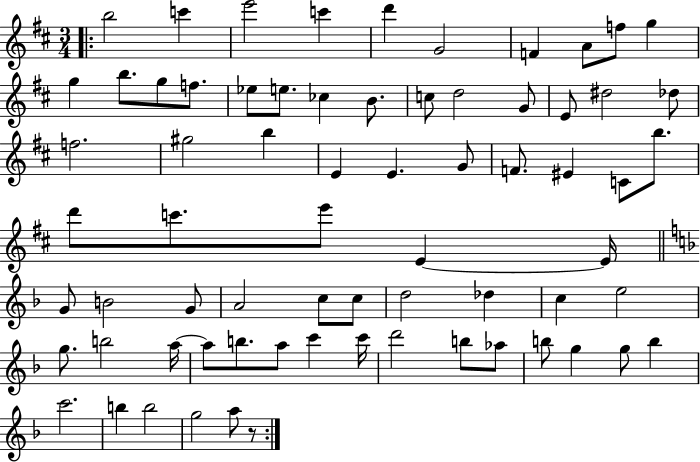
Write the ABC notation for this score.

X:1
T:
M:3/4
L:1/8
K:D
|: b4 =c'2 | e'4 =c'2 | d'2 G4 | =F2 A =f g2 |
g2 b3/2 g =f3/2 | _e =e3/2 _c2 B3/2 | =c d4 G | E ^d4 _d |
=f6 | ^g4 b2 | E2 E3 G | =F3/2 ^E2 =C b3/2 |
d' =c'3/2 e' E2- E/2 ||
K:Dm
G =B4 G | A4 c c | d4 _d2 | c2 e4 |
g3/2 =b4 a/2- | a =b3/2 a c'2 c'/2 | d'4 =b _a | =b g2 g =b2 |
c'6 | =b2 =b4 | g4 a z :|